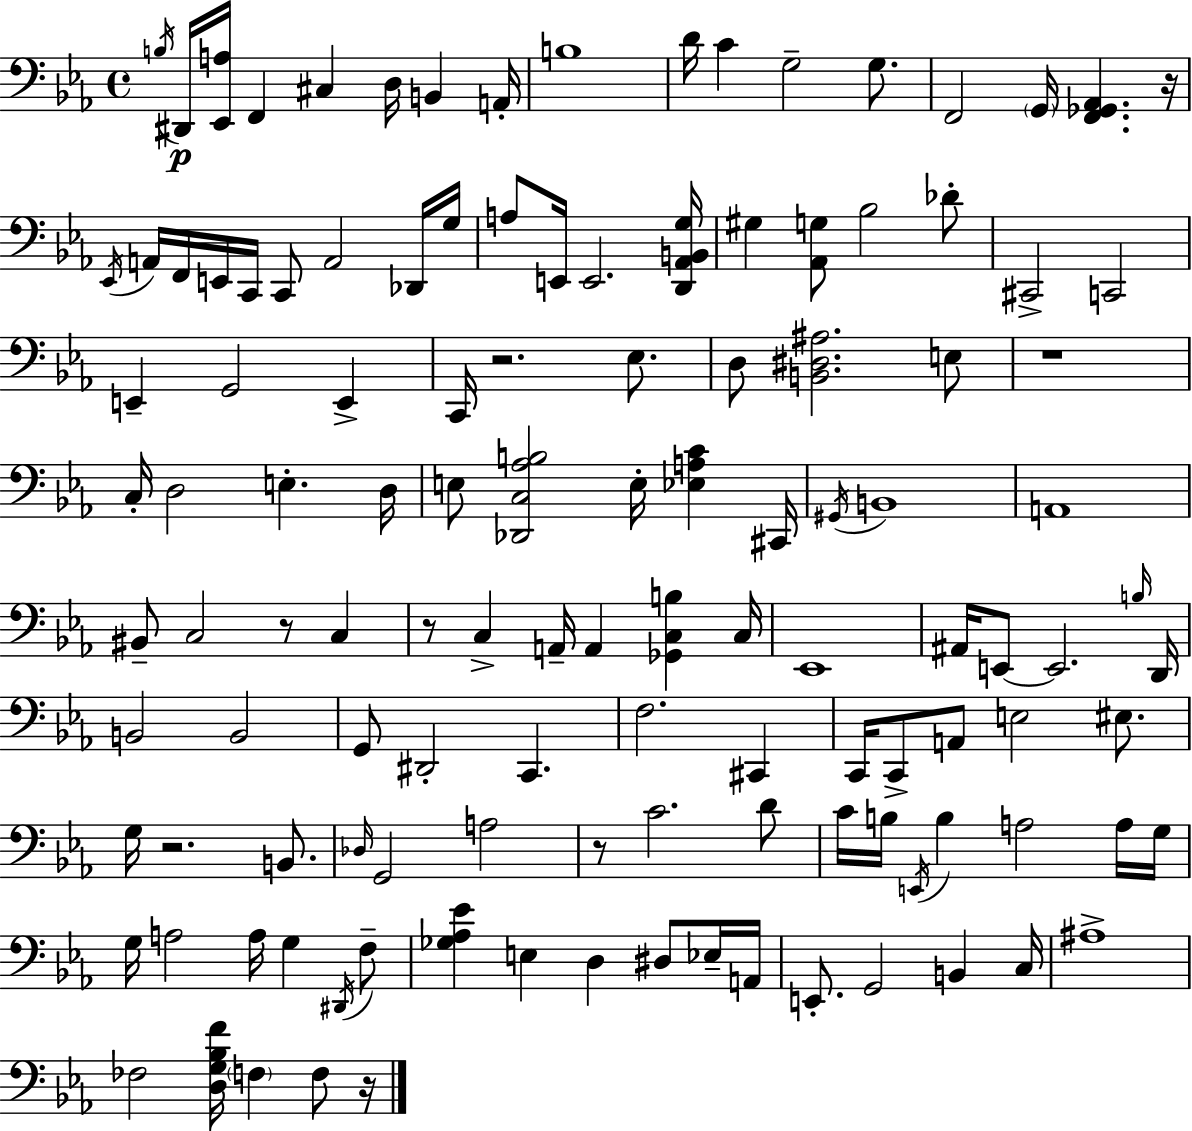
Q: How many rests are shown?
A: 8